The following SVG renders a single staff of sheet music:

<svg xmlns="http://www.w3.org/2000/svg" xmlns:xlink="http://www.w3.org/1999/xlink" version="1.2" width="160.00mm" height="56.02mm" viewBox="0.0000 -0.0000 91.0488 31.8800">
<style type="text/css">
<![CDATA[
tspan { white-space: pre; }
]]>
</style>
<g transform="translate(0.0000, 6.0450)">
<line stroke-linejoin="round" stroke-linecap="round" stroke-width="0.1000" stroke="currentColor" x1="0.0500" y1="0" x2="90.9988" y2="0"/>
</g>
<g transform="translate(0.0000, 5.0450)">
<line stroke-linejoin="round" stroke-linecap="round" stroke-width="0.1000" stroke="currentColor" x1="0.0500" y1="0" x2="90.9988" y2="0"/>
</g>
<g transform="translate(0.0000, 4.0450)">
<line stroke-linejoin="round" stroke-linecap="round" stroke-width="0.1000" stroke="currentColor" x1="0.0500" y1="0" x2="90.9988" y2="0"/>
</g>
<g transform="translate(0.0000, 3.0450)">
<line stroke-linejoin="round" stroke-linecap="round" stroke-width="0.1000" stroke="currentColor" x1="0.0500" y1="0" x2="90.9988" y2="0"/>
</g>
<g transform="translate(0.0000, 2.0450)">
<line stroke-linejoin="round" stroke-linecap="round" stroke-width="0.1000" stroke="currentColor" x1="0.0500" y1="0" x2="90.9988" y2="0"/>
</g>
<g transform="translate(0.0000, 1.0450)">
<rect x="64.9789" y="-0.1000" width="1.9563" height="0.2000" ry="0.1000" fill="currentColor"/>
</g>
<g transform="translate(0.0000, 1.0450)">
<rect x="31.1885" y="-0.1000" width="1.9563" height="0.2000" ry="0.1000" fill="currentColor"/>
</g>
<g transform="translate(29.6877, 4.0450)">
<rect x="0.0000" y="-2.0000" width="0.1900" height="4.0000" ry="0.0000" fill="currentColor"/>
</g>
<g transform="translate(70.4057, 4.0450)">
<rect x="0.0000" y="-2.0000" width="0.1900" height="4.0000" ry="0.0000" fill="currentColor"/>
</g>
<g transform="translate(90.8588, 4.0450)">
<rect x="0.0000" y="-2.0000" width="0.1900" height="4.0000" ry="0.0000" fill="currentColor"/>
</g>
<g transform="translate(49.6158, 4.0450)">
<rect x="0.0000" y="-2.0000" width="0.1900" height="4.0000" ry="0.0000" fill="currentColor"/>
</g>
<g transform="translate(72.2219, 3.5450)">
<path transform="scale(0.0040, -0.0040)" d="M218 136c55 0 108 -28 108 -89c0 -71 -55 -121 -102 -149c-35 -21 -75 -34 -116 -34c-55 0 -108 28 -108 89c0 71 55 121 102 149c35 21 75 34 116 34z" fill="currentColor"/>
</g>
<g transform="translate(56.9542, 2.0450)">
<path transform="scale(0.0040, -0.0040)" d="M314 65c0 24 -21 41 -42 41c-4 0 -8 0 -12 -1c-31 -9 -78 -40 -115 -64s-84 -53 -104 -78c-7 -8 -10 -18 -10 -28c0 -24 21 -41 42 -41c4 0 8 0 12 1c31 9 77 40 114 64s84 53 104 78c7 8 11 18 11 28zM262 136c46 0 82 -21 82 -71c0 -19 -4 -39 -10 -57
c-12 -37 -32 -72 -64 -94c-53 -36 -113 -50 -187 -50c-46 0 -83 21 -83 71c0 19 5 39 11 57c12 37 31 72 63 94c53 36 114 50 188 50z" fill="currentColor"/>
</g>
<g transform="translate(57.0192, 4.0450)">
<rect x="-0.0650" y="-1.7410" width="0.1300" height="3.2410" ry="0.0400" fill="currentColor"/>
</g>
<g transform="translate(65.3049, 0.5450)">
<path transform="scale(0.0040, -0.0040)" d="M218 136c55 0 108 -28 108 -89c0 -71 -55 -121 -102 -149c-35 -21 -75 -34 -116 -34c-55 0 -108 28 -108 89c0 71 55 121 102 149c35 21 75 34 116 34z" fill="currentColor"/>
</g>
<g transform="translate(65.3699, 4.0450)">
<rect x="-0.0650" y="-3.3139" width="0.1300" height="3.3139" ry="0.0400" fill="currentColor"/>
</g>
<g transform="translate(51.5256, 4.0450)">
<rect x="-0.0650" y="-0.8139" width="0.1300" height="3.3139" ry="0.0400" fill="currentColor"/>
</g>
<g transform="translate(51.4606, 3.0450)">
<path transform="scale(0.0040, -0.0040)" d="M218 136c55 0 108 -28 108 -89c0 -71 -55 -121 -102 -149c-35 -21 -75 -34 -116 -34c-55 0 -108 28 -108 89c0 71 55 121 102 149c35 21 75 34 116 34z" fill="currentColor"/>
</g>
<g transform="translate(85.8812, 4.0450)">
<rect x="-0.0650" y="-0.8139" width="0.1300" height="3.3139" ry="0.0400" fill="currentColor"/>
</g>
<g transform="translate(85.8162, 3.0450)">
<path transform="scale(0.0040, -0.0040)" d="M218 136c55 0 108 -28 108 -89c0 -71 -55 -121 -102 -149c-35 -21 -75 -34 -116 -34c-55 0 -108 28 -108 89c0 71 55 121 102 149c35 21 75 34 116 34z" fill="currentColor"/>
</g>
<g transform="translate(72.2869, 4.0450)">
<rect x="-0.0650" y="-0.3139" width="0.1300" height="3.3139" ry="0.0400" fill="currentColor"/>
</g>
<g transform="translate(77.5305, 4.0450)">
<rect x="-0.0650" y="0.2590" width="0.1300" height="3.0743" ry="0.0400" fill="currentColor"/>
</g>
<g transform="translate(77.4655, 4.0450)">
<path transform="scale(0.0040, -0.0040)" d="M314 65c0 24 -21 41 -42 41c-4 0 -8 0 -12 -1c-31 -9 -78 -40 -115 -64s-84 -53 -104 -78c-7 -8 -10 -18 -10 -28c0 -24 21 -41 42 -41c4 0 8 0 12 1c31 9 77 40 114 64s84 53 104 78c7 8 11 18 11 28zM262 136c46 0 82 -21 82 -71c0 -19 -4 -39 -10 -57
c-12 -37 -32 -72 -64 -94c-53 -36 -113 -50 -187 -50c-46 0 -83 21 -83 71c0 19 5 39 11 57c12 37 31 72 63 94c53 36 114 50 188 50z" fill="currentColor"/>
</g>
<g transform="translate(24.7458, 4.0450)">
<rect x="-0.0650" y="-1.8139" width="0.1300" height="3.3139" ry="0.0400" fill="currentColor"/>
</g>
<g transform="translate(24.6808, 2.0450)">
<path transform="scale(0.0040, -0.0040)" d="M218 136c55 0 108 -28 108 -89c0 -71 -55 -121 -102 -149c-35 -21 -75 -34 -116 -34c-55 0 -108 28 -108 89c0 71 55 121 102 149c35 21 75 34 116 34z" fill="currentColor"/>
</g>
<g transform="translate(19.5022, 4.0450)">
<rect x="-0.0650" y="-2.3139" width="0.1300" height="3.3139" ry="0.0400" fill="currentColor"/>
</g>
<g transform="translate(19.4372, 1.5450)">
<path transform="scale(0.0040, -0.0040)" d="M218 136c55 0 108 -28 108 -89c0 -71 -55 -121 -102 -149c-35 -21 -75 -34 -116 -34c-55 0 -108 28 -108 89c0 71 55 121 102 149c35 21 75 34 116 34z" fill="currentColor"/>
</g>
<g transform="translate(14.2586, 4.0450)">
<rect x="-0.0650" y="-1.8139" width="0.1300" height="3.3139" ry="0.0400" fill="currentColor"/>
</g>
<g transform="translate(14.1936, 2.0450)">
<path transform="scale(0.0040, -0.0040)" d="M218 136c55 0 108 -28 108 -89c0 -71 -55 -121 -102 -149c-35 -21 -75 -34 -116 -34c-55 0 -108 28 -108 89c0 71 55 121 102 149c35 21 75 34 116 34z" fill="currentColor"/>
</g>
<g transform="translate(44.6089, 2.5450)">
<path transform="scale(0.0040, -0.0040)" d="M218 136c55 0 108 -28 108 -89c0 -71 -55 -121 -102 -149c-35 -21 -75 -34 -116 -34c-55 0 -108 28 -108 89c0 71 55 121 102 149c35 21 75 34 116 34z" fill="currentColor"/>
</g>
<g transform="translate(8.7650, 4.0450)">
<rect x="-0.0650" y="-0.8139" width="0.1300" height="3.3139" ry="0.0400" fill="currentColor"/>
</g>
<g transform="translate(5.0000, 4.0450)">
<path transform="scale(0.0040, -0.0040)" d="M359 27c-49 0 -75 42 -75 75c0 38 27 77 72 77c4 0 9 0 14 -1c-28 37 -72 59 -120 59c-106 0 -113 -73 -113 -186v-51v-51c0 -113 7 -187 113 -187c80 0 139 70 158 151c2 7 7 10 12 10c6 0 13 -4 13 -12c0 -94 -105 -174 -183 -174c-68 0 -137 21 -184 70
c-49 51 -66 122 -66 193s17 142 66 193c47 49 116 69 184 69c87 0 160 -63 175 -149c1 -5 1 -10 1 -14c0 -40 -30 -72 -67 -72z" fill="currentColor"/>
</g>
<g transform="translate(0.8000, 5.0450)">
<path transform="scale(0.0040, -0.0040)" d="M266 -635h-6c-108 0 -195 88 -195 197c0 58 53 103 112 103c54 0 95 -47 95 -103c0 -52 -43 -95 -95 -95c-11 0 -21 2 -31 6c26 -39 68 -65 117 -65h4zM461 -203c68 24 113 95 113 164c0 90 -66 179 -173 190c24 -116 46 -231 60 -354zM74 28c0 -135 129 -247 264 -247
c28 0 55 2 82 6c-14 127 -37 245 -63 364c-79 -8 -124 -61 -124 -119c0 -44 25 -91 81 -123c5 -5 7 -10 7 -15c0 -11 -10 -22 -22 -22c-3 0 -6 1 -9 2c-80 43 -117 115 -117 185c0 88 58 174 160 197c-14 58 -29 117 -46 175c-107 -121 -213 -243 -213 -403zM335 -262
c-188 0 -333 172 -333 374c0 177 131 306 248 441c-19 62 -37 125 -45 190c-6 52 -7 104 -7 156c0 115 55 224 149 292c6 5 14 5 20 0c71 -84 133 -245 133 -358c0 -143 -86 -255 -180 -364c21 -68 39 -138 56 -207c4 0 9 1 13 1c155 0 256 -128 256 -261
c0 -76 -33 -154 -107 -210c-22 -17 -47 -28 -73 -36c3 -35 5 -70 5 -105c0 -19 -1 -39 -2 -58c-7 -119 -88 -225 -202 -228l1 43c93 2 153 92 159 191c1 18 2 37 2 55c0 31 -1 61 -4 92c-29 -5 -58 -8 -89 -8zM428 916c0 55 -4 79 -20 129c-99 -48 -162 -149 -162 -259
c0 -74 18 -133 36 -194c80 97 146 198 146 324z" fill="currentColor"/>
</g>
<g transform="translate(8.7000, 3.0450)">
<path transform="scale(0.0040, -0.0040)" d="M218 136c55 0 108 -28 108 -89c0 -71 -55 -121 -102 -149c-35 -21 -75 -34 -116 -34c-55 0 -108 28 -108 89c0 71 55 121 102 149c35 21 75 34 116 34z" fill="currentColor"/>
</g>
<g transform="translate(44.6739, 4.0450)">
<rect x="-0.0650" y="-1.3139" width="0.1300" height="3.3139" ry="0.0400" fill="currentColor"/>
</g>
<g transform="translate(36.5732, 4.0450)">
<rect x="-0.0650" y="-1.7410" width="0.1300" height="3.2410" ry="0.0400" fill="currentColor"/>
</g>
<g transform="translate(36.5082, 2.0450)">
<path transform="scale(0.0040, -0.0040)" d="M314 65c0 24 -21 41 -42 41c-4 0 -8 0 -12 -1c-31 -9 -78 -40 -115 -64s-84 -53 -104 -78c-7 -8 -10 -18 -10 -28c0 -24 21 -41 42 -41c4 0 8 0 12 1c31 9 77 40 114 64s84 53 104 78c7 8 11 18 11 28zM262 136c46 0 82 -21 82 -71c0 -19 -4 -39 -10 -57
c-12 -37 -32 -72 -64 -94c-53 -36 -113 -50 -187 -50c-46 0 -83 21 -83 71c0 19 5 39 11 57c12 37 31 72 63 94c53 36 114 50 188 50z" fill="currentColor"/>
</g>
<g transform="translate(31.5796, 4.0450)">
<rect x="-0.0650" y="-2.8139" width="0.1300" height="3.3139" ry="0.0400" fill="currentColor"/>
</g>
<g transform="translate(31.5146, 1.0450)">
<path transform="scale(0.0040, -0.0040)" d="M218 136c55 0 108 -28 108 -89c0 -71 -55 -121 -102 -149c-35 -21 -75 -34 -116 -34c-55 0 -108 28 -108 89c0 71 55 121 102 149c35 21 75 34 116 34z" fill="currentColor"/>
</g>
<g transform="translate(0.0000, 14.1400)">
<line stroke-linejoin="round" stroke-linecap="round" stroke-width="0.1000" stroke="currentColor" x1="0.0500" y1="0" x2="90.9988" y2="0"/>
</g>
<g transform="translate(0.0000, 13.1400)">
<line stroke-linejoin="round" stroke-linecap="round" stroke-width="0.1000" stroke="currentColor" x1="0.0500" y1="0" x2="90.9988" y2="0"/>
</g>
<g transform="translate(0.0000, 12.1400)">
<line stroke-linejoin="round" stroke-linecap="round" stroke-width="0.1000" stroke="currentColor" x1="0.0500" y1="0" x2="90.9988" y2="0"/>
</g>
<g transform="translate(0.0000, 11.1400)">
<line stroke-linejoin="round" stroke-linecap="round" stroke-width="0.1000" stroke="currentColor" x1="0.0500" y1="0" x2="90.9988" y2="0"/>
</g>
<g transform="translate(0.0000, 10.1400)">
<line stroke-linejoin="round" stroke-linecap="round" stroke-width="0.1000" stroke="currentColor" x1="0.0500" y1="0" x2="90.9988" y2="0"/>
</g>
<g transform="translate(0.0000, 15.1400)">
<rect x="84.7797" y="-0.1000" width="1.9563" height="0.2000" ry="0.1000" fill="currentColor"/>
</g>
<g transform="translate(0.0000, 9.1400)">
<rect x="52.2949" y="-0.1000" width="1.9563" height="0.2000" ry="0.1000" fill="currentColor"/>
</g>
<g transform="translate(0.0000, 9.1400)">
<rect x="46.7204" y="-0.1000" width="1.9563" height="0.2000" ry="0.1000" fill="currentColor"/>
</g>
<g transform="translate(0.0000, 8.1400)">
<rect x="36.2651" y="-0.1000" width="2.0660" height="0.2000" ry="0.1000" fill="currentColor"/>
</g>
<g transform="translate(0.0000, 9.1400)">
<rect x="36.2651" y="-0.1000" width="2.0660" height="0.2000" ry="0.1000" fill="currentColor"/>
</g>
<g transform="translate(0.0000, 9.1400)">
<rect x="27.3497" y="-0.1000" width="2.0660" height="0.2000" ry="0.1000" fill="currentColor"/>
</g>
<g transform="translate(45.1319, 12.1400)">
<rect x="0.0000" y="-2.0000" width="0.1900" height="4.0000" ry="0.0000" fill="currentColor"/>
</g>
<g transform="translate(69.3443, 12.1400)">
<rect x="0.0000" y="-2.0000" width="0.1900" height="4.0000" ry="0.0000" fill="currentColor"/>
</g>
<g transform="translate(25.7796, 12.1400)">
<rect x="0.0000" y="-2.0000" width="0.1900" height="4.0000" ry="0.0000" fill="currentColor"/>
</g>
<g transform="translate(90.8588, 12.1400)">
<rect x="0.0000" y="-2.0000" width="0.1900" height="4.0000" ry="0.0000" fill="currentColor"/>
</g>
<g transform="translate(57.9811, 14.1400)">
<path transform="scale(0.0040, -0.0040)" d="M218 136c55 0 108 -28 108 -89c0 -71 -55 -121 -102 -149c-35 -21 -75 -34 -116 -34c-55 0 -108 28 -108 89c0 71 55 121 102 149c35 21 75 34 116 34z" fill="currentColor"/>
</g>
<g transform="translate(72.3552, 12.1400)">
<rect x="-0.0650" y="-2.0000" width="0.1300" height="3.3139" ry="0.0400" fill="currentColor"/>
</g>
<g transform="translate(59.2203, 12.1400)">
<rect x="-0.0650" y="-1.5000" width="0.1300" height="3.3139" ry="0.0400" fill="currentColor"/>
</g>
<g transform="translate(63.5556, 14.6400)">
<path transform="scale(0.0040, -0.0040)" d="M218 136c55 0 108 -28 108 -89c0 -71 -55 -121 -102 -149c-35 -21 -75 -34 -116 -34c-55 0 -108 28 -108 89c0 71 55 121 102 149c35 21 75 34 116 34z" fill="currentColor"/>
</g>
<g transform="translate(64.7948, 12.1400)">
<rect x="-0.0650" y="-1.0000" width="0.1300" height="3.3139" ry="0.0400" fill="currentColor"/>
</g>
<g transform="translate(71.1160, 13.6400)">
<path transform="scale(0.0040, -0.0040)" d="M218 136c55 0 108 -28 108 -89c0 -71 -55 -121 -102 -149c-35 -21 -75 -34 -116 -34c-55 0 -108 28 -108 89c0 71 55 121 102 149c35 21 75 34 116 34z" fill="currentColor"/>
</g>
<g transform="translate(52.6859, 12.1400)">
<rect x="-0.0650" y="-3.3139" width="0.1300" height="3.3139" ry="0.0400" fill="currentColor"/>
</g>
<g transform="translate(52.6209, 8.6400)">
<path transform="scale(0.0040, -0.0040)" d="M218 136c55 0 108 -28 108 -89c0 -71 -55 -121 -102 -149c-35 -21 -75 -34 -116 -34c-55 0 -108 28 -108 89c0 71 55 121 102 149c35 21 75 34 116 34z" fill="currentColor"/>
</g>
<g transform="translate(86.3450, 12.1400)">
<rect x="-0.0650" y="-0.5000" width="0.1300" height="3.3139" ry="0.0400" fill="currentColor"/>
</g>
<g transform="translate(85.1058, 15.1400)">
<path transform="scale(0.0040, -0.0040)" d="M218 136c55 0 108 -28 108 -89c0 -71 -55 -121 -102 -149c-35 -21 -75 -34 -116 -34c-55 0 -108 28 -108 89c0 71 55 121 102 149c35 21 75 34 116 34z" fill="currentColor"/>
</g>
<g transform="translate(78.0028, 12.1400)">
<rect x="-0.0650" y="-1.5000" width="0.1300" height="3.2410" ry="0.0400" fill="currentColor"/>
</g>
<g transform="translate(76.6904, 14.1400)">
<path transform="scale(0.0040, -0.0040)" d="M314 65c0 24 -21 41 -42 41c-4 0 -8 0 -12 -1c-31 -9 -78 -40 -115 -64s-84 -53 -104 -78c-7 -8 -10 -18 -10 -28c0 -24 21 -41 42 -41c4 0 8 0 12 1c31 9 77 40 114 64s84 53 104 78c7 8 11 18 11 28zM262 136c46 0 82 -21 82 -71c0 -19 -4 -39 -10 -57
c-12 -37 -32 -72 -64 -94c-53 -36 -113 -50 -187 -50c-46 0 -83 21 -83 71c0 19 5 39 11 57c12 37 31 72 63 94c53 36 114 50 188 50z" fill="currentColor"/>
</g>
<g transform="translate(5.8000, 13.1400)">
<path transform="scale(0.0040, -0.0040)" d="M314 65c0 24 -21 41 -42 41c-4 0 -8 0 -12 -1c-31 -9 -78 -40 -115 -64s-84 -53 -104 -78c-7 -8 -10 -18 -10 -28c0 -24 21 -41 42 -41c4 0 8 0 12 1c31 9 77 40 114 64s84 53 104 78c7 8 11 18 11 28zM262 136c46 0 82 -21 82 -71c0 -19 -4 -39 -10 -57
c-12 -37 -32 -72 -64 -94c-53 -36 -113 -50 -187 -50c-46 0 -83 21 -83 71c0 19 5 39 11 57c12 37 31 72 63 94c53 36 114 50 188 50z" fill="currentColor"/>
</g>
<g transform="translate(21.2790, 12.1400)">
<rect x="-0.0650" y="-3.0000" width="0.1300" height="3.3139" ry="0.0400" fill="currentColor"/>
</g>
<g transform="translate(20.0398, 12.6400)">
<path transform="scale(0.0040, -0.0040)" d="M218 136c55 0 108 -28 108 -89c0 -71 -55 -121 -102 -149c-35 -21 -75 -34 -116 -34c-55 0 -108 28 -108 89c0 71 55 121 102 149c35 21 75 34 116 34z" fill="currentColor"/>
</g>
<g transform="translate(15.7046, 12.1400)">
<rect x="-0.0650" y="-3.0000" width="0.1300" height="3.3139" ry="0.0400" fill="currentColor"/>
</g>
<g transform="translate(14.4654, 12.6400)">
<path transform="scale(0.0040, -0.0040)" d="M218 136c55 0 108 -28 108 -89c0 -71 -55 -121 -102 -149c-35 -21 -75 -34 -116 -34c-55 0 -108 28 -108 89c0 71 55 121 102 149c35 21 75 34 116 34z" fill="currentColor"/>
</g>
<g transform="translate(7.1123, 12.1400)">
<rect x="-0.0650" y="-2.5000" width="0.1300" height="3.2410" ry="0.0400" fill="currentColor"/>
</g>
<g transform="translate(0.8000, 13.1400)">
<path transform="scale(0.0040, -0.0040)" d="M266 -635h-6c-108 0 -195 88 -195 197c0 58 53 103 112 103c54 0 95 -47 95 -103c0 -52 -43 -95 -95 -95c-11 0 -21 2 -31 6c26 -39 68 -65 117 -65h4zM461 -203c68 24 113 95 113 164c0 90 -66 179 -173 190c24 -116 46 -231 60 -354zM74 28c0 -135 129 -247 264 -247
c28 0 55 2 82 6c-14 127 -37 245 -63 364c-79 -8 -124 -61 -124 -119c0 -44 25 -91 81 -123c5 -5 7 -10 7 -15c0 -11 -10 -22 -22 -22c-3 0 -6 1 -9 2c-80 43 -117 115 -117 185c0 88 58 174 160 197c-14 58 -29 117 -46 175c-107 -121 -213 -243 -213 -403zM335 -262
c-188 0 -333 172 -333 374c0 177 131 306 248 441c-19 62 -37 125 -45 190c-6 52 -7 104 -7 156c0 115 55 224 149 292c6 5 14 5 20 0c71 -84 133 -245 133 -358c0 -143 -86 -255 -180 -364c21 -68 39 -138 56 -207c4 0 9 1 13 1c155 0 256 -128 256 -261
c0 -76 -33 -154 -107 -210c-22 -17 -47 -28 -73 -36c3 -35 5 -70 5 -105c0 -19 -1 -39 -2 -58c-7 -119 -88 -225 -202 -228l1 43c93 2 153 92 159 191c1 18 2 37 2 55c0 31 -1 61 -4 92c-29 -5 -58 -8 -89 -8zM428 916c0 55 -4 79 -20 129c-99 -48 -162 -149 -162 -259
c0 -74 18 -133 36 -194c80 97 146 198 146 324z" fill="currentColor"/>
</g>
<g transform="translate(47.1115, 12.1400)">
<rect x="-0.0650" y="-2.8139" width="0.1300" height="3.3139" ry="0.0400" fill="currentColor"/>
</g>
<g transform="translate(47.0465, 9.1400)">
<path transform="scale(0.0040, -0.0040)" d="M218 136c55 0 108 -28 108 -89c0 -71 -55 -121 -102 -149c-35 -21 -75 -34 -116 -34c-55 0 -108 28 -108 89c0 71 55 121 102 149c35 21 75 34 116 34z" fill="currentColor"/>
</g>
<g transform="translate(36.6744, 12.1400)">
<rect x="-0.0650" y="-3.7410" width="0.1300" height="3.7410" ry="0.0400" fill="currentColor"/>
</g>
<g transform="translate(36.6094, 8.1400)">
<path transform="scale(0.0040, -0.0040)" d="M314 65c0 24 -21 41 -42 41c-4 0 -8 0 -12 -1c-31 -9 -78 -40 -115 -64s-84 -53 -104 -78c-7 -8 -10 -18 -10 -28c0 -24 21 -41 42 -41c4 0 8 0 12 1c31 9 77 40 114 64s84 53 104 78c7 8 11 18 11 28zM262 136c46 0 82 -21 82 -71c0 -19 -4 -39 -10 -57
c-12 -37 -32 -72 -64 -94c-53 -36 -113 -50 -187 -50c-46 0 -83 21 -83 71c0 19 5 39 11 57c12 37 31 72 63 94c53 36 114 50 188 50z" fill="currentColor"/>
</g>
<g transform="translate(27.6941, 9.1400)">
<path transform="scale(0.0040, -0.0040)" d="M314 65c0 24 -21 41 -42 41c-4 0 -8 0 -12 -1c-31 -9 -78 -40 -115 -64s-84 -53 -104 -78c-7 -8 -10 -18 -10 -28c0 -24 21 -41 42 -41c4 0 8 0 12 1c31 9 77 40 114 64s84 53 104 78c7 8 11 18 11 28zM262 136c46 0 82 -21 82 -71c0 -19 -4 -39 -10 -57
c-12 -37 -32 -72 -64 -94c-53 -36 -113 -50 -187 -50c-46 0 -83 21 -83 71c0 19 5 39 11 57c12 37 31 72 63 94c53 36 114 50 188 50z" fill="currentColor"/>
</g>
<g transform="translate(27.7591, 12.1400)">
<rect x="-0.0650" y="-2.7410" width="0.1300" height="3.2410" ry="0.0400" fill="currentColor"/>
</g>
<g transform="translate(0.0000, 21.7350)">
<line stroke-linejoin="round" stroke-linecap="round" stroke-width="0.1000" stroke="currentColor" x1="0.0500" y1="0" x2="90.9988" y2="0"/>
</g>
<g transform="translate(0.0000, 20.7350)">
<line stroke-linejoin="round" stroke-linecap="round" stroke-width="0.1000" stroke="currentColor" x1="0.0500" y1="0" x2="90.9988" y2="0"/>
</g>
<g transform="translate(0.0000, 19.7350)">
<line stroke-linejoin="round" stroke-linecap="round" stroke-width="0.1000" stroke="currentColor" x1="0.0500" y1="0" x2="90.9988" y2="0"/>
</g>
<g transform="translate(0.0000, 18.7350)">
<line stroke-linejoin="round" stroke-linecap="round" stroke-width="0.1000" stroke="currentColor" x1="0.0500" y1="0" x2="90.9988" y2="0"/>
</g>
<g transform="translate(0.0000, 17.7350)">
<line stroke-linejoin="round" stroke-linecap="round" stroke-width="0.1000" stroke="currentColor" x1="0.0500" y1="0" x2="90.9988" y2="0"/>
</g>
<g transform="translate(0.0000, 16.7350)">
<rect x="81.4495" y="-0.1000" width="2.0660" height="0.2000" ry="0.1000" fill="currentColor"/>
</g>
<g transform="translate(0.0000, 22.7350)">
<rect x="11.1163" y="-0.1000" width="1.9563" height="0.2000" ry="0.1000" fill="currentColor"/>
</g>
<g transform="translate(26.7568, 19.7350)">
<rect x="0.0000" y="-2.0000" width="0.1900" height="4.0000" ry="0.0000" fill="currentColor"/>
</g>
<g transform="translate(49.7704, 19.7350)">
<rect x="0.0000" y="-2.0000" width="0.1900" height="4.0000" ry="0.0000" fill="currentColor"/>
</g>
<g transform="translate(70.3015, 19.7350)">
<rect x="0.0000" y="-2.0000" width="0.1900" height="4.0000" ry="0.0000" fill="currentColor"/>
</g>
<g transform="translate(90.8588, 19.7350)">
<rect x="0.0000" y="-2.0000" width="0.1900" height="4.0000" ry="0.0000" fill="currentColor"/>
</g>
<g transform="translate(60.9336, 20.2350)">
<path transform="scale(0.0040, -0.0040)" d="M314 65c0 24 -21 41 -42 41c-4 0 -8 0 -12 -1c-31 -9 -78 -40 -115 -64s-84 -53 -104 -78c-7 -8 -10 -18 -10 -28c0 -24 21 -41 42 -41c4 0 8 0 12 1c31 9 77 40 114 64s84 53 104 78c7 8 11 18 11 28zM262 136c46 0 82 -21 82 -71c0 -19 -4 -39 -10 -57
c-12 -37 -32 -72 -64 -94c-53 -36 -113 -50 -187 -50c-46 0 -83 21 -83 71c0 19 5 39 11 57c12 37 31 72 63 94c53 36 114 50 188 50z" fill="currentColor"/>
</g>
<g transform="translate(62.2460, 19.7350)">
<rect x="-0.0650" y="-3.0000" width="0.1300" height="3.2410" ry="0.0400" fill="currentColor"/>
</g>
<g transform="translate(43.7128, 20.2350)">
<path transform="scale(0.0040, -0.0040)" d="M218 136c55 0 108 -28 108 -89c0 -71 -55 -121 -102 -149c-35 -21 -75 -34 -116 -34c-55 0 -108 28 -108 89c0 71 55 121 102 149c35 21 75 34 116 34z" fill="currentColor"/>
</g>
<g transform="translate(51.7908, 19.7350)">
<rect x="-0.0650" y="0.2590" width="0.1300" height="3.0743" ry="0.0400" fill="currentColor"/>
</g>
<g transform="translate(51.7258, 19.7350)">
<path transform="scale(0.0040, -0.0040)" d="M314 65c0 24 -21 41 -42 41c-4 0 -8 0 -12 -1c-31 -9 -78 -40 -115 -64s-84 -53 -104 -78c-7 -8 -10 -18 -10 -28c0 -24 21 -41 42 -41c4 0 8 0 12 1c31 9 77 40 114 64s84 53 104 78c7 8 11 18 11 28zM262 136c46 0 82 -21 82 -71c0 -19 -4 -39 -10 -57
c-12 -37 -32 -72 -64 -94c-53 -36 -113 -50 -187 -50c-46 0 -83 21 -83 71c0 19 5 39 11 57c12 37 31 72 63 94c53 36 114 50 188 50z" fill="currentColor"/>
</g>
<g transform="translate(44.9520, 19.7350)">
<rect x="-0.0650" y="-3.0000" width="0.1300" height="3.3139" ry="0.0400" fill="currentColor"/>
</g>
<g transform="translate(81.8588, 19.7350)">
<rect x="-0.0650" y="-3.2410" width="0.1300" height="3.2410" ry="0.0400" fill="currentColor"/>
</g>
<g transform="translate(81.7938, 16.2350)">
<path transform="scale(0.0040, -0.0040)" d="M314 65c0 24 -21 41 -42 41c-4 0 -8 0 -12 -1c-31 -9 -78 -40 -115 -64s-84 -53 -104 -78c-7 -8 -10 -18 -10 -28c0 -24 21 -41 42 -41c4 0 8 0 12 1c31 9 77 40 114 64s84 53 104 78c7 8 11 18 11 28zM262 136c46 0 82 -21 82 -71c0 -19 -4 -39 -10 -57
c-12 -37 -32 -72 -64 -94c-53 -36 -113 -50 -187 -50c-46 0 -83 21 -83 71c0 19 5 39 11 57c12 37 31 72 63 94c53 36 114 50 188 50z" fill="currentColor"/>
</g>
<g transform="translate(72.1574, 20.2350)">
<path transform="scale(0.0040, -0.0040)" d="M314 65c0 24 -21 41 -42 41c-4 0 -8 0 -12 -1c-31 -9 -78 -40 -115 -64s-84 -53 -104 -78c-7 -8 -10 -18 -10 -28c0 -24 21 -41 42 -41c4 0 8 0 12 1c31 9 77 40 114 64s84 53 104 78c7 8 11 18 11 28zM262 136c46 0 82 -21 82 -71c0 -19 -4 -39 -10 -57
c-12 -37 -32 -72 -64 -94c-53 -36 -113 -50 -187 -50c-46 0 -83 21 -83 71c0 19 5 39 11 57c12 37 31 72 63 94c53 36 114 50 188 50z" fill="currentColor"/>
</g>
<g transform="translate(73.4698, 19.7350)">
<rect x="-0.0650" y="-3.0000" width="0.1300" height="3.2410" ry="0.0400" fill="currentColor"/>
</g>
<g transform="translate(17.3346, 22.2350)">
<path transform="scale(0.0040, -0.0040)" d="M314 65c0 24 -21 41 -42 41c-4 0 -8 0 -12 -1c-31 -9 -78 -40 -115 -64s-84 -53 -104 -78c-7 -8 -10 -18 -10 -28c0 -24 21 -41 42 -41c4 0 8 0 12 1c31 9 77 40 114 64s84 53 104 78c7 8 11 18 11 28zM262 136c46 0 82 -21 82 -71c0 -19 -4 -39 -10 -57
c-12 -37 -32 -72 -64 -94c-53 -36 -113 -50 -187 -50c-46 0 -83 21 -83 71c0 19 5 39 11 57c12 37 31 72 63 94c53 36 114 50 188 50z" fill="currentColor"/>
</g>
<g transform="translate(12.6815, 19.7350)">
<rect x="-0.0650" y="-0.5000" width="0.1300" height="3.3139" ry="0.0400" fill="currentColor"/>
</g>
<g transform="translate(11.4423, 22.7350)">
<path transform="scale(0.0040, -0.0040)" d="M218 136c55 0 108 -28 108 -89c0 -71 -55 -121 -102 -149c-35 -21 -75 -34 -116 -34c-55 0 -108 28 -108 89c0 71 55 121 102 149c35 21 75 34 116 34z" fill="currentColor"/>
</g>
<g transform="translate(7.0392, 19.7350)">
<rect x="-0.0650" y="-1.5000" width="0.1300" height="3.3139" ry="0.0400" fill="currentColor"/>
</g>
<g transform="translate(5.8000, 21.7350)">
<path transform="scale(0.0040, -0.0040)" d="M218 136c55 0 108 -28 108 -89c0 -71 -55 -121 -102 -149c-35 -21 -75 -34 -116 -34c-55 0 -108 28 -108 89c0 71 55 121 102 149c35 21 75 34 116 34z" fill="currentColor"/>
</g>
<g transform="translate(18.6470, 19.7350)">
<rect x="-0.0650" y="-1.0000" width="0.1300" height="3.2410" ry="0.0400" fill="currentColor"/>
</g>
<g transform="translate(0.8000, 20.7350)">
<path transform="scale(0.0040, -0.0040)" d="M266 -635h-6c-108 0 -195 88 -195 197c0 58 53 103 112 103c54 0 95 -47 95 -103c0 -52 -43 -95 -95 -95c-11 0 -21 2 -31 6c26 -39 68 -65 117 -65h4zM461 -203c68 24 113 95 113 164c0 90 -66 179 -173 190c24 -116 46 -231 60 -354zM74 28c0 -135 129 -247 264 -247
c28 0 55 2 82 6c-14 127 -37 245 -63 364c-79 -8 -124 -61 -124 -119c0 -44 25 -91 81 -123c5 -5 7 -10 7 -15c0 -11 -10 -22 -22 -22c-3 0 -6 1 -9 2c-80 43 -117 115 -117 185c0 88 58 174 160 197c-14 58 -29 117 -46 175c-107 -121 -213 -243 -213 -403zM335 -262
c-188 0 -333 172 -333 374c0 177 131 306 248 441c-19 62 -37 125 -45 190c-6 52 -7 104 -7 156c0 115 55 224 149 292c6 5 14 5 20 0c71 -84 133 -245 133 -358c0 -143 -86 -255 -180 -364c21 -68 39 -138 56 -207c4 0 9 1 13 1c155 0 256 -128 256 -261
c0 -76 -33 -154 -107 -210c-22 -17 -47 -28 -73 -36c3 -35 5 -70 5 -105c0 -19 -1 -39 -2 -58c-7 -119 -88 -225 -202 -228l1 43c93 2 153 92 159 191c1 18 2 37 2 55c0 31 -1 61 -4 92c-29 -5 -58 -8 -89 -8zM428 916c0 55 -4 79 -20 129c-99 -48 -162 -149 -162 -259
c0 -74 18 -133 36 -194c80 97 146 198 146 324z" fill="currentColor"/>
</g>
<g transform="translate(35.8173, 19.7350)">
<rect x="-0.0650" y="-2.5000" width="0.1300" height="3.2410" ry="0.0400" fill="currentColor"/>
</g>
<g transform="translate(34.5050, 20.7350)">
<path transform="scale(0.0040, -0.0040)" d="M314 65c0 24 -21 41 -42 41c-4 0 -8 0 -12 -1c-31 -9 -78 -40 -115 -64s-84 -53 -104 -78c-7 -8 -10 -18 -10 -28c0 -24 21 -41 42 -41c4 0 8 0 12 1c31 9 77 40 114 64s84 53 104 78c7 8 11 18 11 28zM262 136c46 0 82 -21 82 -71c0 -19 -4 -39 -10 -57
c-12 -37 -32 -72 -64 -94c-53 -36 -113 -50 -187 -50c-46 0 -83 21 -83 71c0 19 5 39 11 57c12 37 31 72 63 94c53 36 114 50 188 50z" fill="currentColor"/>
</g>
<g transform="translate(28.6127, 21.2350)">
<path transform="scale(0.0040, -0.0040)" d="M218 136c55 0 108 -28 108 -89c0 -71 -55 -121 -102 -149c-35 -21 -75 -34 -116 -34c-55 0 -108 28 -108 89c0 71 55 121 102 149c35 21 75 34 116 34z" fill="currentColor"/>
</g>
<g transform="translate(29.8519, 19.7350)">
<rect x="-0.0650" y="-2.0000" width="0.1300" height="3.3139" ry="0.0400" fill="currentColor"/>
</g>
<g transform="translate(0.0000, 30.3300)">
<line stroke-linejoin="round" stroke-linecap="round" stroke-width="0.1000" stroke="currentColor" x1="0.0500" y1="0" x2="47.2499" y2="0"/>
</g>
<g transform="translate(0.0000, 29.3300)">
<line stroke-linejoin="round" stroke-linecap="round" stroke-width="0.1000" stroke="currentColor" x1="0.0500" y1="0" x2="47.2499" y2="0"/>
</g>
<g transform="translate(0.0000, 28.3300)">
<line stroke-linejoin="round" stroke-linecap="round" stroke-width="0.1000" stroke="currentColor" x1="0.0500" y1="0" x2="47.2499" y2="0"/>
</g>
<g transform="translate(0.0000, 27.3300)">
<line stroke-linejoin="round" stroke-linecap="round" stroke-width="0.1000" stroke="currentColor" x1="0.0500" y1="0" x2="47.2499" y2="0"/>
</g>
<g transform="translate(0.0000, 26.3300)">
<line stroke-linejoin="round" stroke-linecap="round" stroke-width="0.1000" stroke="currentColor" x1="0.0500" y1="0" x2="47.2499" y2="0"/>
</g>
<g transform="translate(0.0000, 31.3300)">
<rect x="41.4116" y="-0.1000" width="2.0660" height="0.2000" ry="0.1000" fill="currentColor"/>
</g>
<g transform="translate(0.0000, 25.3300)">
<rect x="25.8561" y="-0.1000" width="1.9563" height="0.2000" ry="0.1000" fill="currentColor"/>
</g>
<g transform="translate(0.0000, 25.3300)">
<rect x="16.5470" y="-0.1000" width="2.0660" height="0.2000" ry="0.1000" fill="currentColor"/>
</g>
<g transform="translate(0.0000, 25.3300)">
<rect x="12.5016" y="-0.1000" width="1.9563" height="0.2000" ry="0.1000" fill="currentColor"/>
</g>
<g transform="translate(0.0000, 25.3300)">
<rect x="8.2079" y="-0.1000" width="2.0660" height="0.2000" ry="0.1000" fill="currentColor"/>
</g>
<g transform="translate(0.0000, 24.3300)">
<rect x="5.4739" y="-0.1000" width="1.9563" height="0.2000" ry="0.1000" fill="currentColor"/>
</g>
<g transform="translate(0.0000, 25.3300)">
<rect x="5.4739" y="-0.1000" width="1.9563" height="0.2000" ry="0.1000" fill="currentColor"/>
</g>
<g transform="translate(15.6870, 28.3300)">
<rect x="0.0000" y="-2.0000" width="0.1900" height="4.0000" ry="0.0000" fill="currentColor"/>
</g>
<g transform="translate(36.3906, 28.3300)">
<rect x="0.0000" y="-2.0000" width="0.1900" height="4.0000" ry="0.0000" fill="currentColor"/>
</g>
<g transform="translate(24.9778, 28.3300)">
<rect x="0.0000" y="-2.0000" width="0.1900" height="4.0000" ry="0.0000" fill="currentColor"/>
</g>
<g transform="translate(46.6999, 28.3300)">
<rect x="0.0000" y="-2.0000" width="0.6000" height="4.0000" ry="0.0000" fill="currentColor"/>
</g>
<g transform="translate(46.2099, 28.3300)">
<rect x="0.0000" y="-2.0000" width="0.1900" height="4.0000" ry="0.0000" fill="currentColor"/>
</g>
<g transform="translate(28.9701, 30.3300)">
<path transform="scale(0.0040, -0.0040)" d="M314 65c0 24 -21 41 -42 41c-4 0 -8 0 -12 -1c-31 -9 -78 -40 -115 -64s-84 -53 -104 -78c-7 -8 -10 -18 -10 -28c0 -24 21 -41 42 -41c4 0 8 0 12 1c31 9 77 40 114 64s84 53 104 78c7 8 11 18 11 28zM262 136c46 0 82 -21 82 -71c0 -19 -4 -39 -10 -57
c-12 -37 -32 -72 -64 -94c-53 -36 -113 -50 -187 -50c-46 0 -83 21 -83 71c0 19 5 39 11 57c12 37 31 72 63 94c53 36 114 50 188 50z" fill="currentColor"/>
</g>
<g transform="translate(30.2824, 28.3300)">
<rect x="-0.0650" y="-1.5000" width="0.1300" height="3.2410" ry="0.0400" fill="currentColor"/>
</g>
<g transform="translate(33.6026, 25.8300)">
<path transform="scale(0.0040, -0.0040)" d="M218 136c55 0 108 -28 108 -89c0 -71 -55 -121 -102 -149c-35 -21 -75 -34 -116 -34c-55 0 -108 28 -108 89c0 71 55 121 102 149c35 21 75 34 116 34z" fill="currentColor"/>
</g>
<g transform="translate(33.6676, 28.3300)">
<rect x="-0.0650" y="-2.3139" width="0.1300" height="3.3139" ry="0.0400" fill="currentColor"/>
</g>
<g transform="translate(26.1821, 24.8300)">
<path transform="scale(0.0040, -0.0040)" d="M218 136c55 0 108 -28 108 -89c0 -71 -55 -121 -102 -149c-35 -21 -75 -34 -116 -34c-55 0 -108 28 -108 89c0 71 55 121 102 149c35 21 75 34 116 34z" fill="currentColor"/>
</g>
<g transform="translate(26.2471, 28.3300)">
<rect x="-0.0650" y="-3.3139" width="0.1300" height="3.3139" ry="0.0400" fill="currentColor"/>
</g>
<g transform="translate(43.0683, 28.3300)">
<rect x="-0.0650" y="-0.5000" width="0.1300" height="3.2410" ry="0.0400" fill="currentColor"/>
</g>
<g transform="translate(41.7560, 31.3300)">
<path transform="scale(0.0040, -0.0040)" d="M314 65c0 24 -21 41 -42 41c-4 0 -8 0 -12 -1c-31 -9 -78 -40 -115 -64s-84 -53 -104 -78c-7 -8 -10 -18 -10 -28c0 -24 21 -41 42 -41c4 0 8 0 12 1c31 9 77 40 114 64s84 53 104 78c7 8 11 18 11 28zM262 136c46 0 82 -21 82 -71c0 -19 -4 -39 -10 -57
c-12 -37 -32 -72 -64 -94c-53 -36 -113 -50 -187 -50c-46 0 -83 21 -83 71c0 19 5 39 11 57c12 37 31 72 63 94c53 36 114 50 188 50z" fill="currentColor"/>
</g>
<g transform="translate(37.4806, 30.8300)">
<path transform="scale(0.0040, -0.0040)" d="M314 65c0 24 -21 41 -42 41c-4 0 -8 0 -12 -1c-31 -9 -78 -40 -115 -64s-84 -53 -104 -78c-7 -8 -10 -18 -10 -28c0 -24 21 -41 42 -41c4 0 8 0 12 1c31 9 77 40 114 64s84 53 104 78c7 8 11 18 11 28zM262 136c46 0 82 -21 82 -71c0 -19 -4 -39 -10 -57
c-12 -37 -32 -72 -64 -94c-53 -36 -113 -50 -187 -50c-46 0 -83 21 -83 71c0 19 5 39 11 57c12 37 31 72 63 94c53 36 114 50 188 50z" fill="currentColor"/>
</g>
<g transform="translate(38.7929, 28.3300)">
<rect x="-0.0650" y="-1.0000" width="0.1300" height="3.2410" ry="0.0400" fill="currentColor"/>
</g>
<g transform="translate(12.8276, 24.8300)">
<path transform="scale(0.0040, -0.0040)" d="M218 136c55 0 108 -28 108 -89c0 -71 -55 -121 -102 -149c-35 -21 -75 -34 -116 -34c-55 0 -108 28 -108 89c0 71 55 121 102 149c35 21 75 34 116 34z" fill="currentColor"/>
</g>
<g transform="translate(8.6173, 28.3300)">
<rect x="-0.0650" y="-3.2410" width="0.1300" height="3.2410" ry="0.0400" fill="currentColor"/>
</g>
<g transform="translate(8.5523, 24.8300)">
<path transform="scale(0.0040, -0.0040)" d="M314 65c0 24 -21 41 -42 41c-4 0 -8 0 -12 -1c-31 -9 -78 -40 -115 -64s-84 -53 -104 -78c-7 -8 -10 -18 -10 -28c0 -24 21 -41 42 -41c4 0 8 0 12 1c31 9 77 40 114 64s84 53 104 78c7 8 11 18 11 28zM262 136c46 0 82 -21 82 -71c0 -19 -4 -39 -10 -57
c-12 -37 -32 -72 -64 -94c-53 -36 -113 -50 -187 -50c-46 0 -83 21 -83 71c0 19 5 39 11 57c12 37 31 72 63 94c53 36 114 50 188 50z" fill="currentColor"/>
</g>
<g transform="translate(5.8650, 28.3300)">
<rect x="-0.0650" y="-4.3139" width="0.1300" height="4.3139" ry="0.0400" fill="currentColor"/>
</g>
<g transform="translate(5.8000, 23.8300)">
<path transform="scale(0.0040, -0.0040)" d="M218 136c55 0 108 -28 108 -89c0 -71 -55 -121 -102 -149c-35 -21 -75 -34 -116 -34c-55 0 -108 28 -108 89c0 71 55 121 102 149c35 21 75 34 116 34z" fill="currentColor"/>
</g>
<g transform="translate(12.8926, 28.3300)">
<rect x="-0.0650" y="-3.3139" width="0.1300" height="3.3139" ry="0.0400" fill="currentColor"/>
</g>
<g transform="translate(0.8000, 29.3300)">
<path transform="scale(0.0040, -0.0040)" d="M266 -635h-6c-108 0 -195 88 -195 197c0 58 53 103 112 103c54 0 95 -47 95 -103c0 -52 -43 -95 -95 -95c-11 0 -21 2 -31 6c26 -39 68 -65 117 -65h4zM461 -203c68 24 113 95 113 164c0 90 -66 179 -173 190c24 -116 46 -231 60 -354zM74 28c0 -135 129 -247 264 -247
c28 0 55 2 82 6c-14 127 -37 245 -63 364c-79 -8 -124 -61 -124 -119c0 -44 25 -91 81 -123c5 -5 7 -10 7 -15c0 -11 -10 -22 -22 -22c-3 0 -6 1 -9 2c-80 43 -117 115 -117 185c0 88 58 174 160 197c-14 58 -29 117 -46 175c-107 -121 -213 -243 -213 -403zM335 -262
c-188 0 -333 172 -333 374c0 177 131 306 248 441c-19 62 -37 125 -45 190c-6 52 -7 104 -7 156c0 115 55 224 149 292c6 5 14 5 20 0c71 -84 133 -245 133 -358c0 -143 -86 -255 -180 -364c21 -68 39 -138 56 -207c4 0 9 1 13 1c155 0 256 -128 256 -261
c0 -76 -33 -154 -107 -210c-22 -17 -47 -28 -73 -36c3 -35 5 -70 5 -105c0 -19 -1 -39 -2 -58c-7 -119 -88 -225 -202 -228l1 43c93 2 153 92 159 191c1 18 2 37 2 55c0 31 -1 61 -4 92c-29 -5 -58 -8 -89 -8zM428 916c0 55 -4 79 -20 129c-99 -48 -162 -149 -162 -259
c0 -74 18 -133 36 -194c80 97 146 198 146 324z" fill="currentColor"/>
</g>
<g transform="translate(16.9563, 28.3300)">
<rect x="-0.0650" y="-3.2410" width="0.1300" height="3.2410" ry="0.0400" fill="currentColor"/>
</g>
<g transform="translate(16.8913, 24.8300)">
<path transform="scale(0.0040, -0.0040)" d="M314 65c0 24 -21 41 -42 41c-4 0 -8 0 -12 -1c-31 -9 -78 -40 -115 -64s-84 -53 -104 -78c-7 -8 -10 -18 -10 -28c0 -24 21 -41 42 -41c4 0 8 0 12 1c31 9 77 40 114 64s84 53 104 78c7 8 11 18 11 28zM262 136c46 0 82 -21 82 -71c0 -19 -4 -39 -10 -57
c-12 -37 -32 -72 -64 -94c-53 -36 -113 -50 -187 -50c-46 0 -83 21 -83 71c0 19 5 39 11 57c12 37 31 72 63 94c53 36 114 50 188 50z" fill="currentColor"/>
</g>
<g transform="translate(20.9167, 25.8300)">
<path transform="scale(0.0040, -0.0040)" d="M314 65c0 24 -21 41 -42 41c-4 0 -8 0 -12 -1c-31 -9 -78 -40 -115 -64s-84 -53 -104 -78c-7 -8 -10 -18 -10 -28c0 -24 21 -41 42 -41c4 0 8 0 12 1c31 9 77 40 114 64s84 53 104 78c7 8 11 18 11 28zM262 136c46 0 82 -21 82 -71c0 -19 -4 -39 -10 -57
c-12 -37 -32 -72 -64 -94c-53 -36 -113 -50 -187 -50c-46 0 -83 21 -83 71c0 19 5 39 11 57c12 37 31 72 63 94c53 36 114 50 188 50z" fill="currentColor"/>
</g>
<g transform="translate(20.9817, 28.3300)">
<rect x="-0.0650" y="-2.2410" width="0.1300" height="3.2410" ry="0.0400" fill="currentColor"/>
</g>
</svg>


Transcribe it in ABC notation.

X:1
T:
M:C
L:1/8
K:C
d2 f2 g2 f2 | a2 f4 e2 | d2 f4 b2 | c2 B4 d2 |
G4 A2 A2 | a4 c'4 | a2 b2 E2 D2 | F2 E4 C2 |
E2 C2 D4 | F2 G4 A2 | B4 A4 | A4 b4 |
d'2 b4 b2 | b4 g4 | b2 E4 g2 | D4 C4 |]